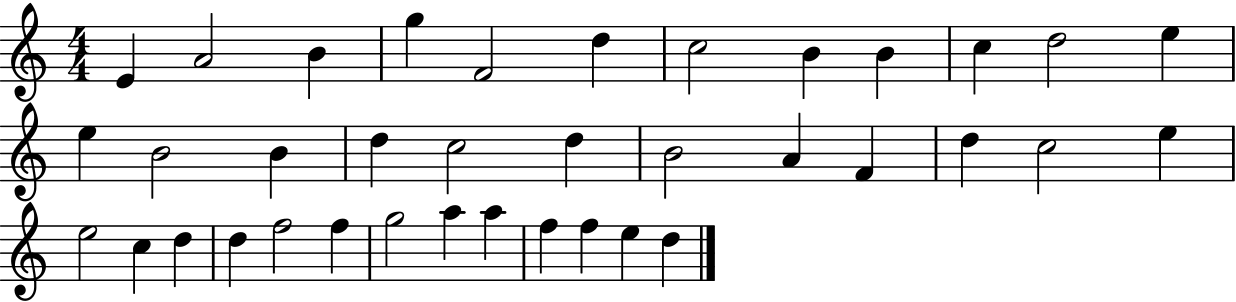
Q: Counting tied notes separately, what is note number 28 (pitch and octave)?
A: D5